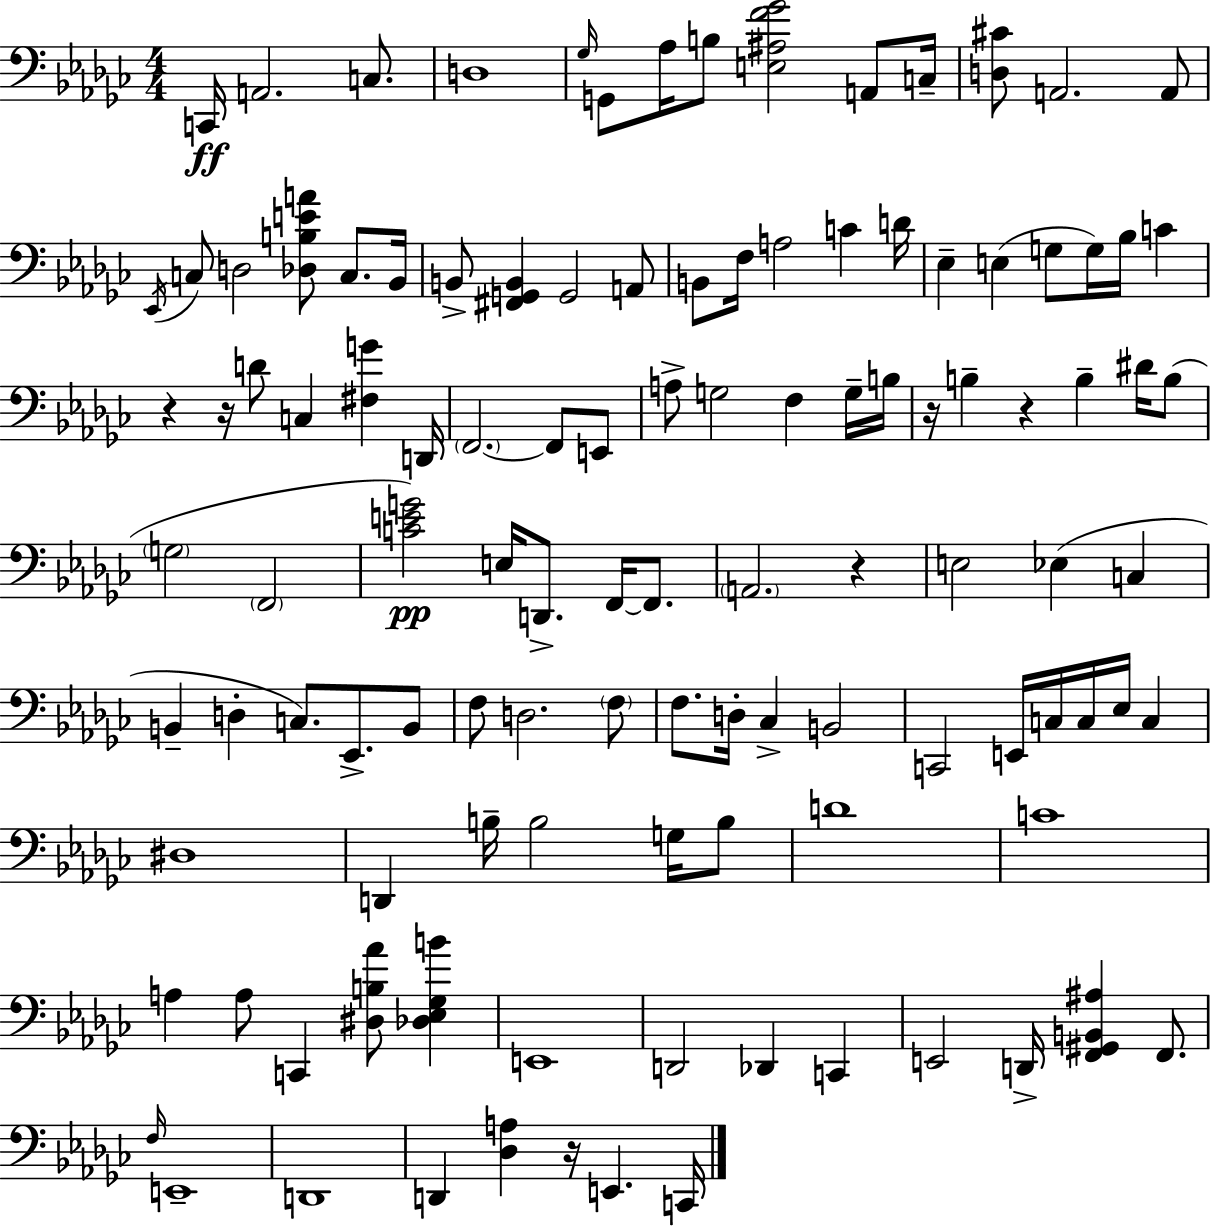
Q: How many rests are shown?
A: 6